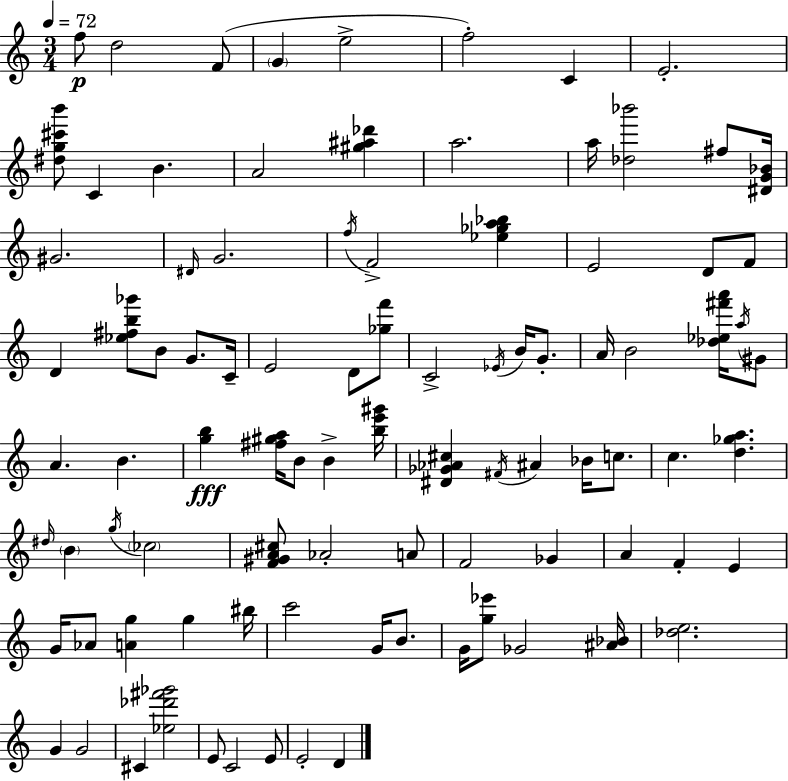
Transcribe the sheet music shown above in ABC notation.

X:1
T:
M:3/4
L:1/8
Q:1/4=72
K:C
!p!f d4 (F | G2 !accent!e4 | .f4) C2 | .E6 |
[^dg^c'b'] =C2 B3 | A4 [^g^a_d']2 | a6 | a/2 [_d_b']4 ^f [^DG_B]/2 |
^G6 | {^D/2} G6 | {/f/2} !accent!F4 [_e_ga_b]2 | E4 D F |
D2 [_e^fb_g'] B =G3/2 !tenuto!C/2 | E4 D [_gf'] | !accent!C4 {/_E/2} B/2 .G3/2 | A/2 B4 [_d_e^f'a']/2 {/a/2} ^G |
A3 B3 | !fff![gb]2 [^f^ga]/2 B !accent!B2 [be'^g']/2 | [^D_G_A^c]2 {/^F/2} ^A2 _B/2 =c3/2 | c3 [d_ga]3 |
{^d/2} B2 {/g/2} _c4 | [F^GA^c] ._A4 =A | F4 _G2 | A2 .F2 E2 |
G/2 _A [=Ag]2 g2 ^b/2 | c'4 G/2 B3/2 | G/2 [g_e'] _G4 [^A_B]/2 | [_de]6 |
G2 G4 | ^C2 [_e_d'^f'_g']4 | E C4 E | .E4 D2 |]